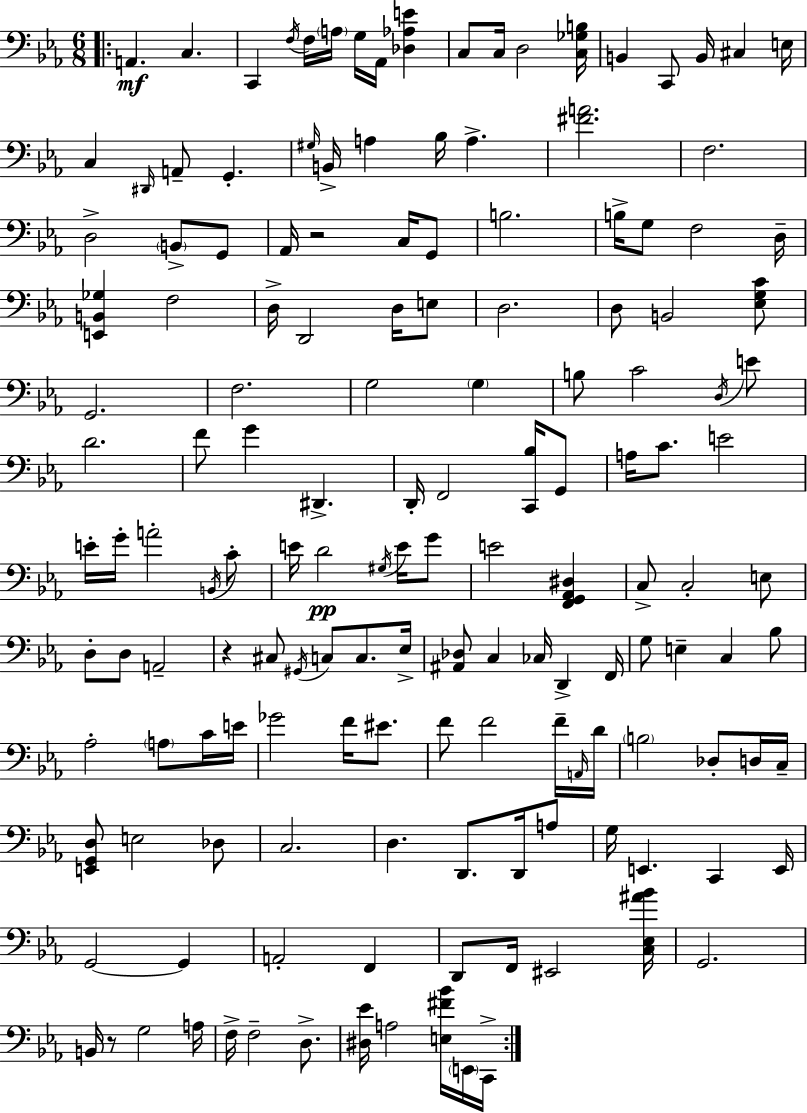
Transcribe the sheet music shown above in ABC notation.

X:1
T:
M:6/8
L:1/8
K:Eb clef=bass
|: !mf!=A,,3 C,3 | C,,2 {/F,/2} F,/2 =A,/2 G,/2 _A,,/2 [_D,_A,=E]2 | C, C,/2 D,4 [C,_G,=B,]/2 | =B,,2 C,, =B,,/2 ^C,2 =E,/2 |
C,2 {^D,,/2} !tenuto!=A,, .G,,3 | {^G,/2} !accent!=B,,/2 =A,2 _B,/2 !accent!=A,3 | [^F=A]6 | F,6 |
!accent!D,4 !accent!=B,, G,, | A,,/2 z4 C,/2 G,, | =B,6 | !accent!=B,/2 G, F,4 !tenuto!D,/2 |
[=E,,=B,,_G,]2 F,4 | !accent!D,/2 D,,4 D,/2 =E, | D,6 | D, =B,,4 [E,G,C] |
G,,6 | F,6 | G,4 G,2 | =B, C4 {/D,/2} =E |
D6 | F G2 !accent!^D,,3 | .D,,/2 F,,4 [C,,B,]/2 G,, | =A,/2 C3/2 =E4 |
.=E/2 .G/2 .=A4 {/=B,,/2} .C | =E/2 !pp!D4 {/^G,/2} =E/2 =G | =E4 [F,,G,,A,,^D,]2 | !accent!C, .C,4 =E, |
.D, D, !tenuto!=A,,4 | z2 ^C, {/^G,,/2} =C, =C,3/2 !accent!E,/2 | [^A,,_D,] C,2 _C,/2 !accent!=D,,2 F,,/2 | G, !tenuto!=E,2 C,2 B, |
.A,4 =A, C/2 =E/2 | _G4 F/2 ^E3/2 | F F4 !tenuto!F/2 {=A,,/2} D/2 | =B,4 ._D, =D,/2 !tenuto!C,/2 |
[=E,,G,,D,] =E,4 _D, | C,6 | D,3 D,,3/2 D,,/2 =A, | G,/2 =E,,3 C,,2 =E,,/2 |
G,,4- G,,2 | .=A,,4 F,,2 | D,, F,,/2 ^E,,4 [C,_E,^AB]/2 | G,,6 |
=B,,/2 z G,4 =A,/2 | !accent!F,/2 !tenuto!F,4 !accent!D,3/2 | [^D,E]/2 =A,4 [=E,^FB]/2 =E,,/2 !accent!C,,/2 :|